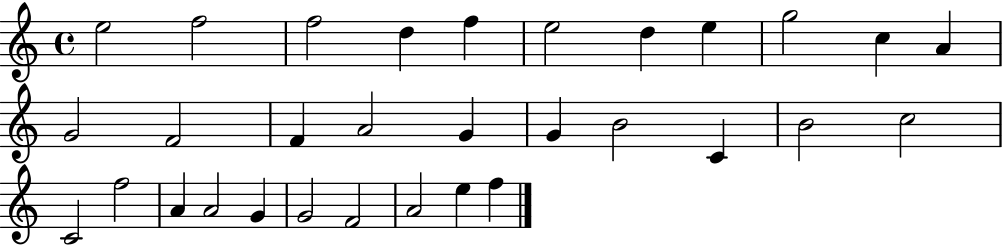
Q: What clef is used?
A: treble